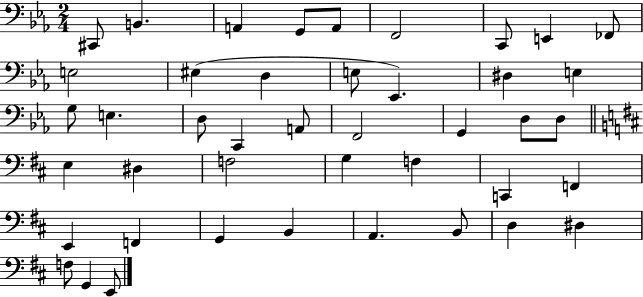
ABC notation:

X:1
T:
M:2/4
L:1/8
K:Eb clef=bass
^C,, =B,,3 | =A,,2 G,, =A,, | F,,4 | C,, =E,,2 _F,, |
=E,4 | (^E,2 D,2 | =E, _E,,3) | ^D,2 =E,2 |
G, =E,3 | D, C,,2 =A,, | F,,4 | G,,2 D, D, ||
K:Bm clef=bass
E,2 ^D,2 | =F,4 | G,2 =F,2 | =C,,2 =F,,2 |
E,,2 =F,,2 | G,,2 B,,2 | A,,3 B,, | D,2 ^D,2 |
=F, G,,2 E,, |]